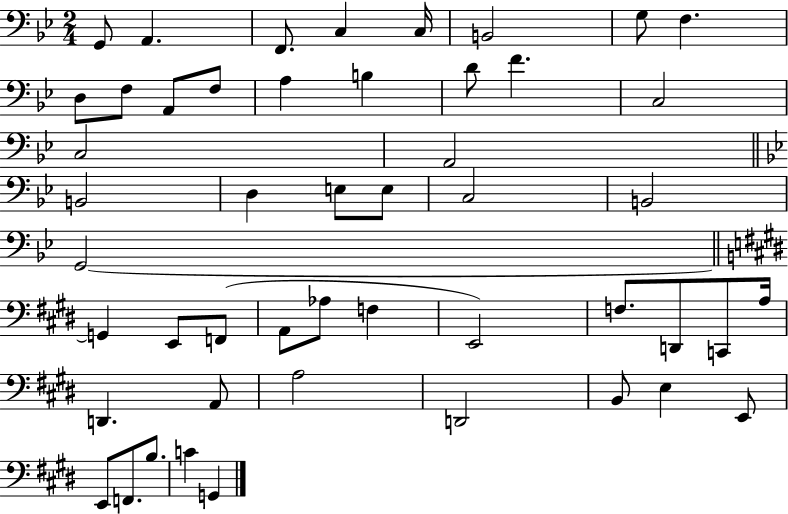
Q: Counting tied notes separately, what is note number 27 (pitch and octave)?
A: G2